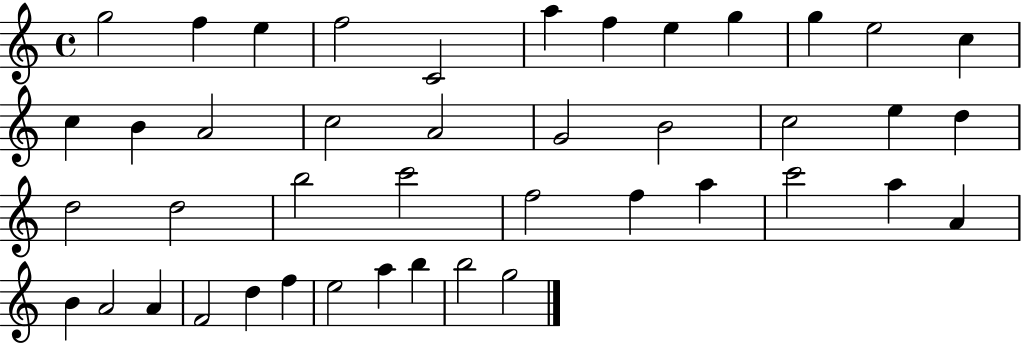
G5/h F5/q E5/q F5/h C4/h A5/q F5/q E5/q G5/q G5/q E5/h C5/q C5/q B4/q A4/h C5/h A4/h G4/h B4/h C5/h E5/q D5/q D5/h D5/h B5/h C6/h F5/h F5/q A5/q C6/h A5/q A4/q B4/q A4/h A4/q F4/h D5/q F5/q E5/h A5/q B5/q B5/h G5/h